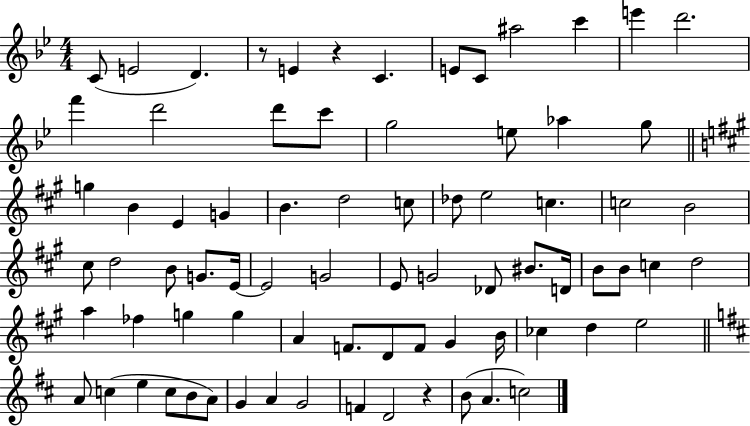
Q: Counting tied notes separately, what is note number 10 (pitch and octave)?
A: E6